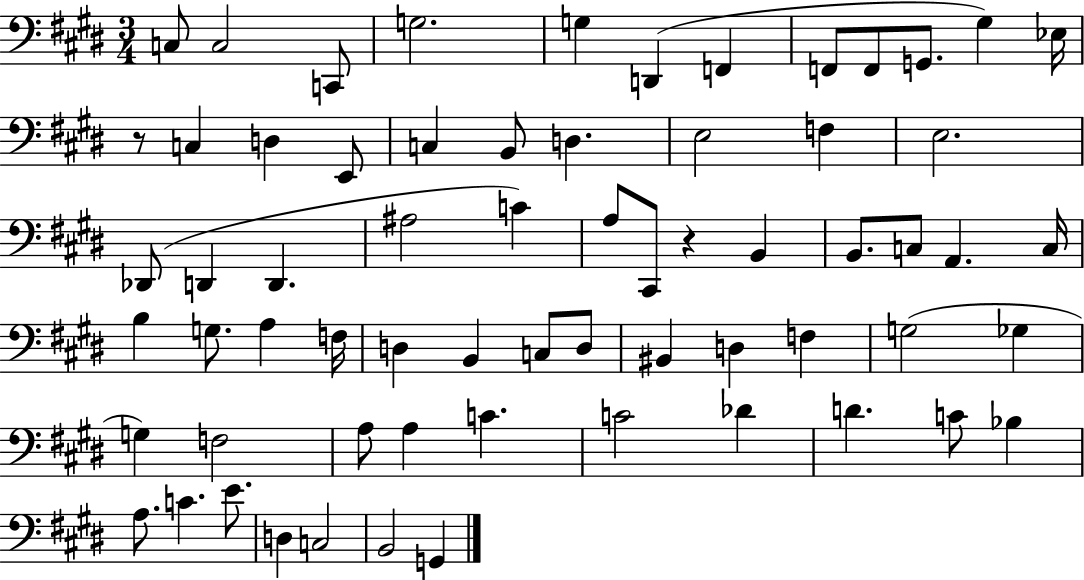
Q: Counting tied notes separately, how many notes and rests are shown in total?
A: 65